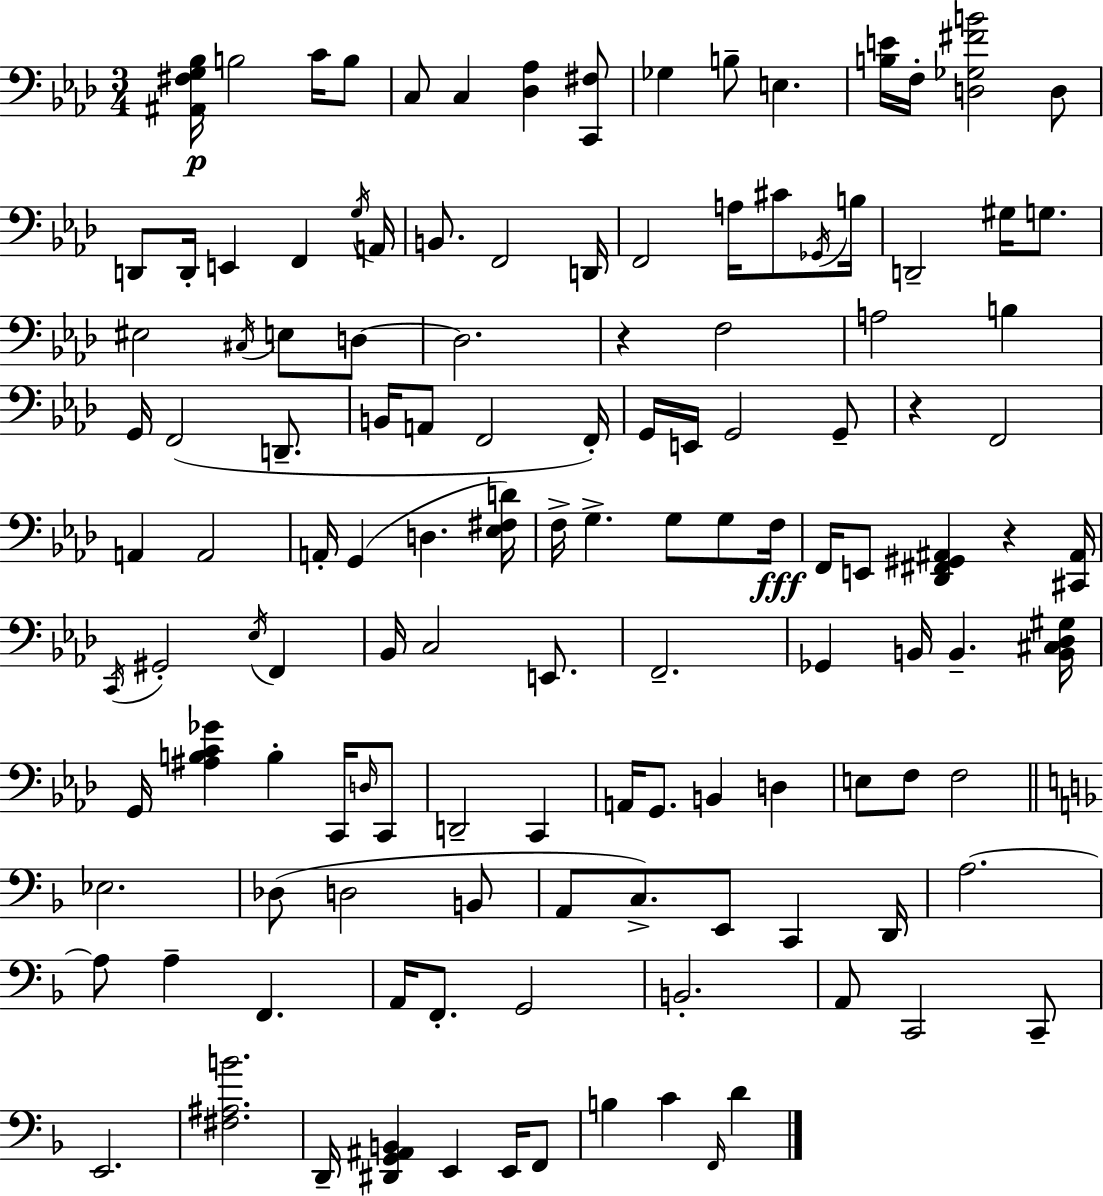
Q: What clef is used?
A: bass